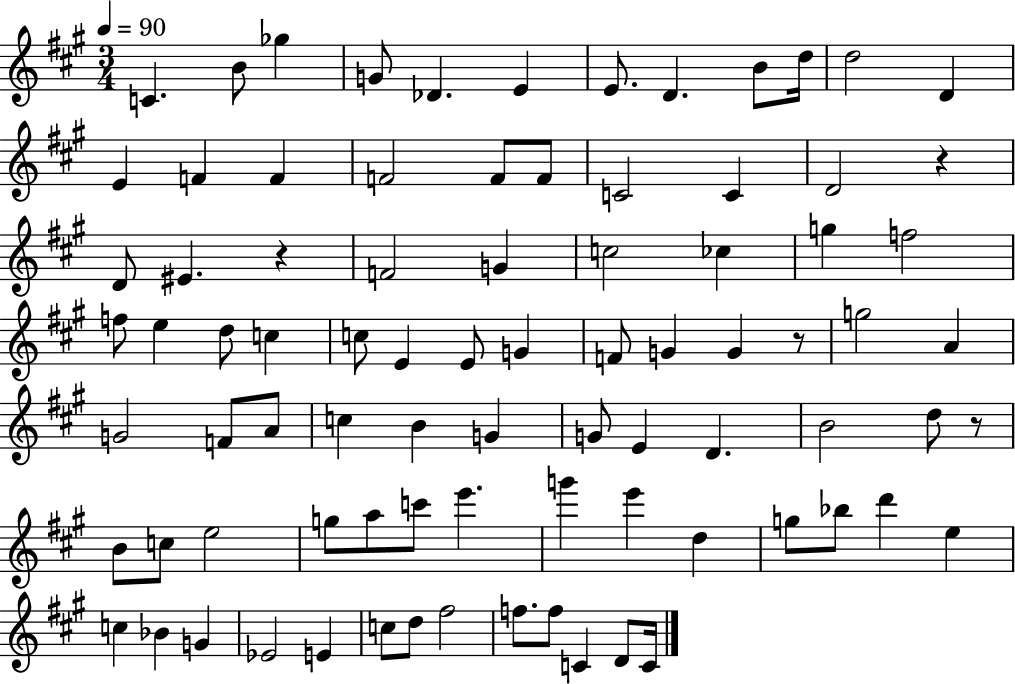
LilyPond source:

{
  \clef treble
  \numericTimeSignature
  \time 3/4
  \key a \major
  \tempo 4 = 90
  c'4. b'8 ges''4 | g'8 des'4. e'4 | e'8. d'4. b'8 d''16 | d''2 d'4 | \break e'4 f'4 f'4 | f'2 f'8 f'8 | c'2 c'4 | d'2 r4 | \break d'8 eis'4. r4 | f'2 g'4 | c''2 ces''4 | g''4 f''2 | \break f''8 e''4 d''8 c''4 | c''8 e'4 e'8 g'4 | f'8 g'4 g'4 r8 | g''2 a'4 | \break g'2 f'8 a'8 | c''4 b'4 g'4 | g'8 e'4 d'4. | b'2 d''8 r8 | \break b'8 c''8 e''2 | g''8 a''8 c'''8 e'''4. | g'''4 e'''4 d''4 | g''8 bes''8 d'''4 e''4 | \break c''4 bes'4 g'4 | ees'2 e'4 | c''8 d''8 fis''2 | f''8. f''8 c'4 d'8 c'16 | \break \bar "|."
}